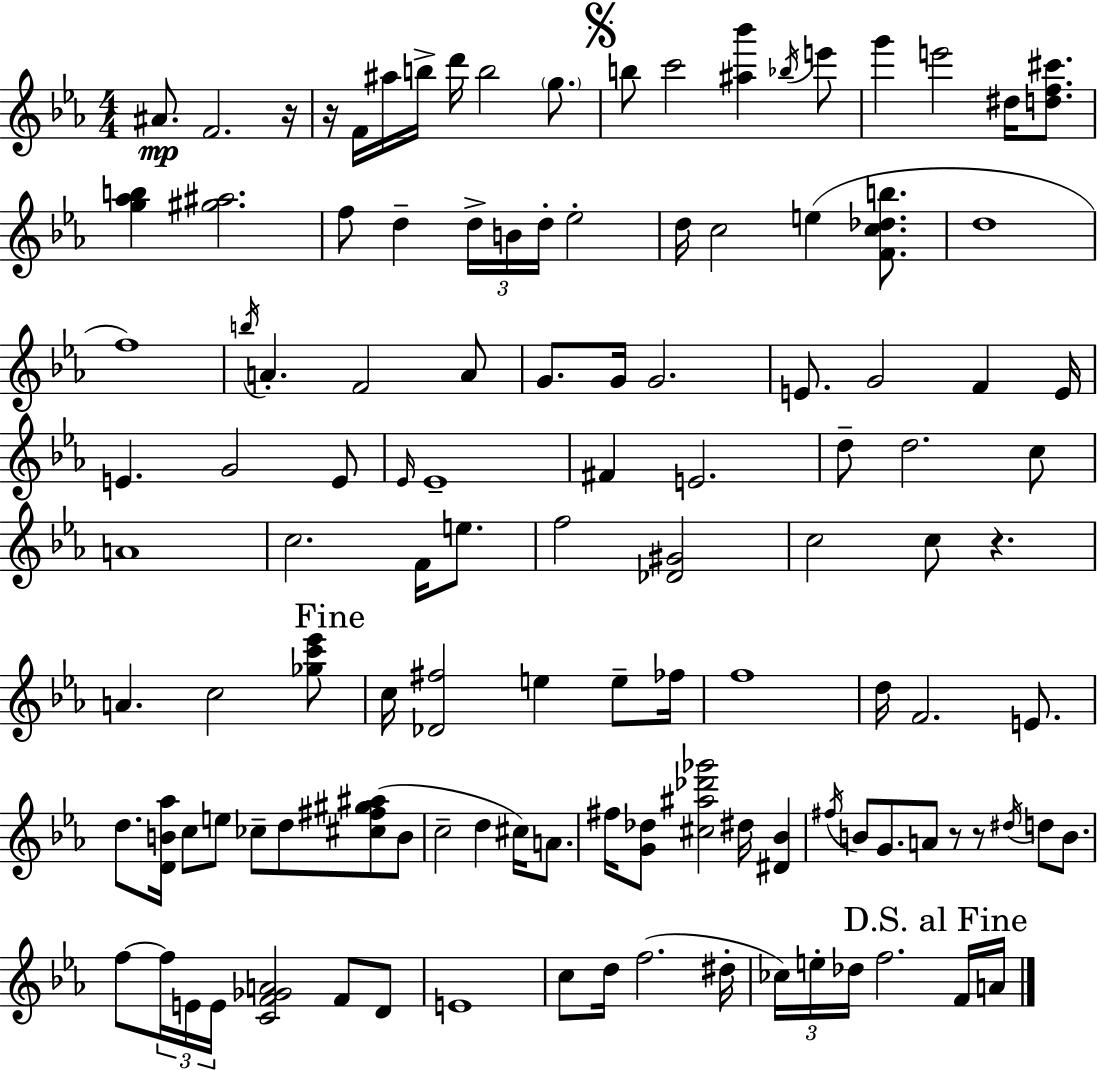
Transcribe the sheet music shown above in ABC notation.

X:1
T:
M:4/4
L:1/8
K:Eb
!mp!^A3/2 F6 z/2 | z/2 F/2 ^a/2 !accent!=b/2 d'/2 =b4 g3/2 !segno!| =b c'4 [^a_b']2 {/_b/2} =e' | g'2 =e'4 ^d/2 [=df^c']3/2 |
[ga=b]2 [^g^a]6 | f !tenuto!d2 (3!accent!d/2 =B/2 .d/2 .e4 | d/2 c4 (=e2 [Fc_d=b]3/2 | d8 |
f8) | {/=b/2} .=A3 F4 =A | G3/2 G/2 G6 | =E3/2 G4 F2 =E/2 |
=E3 G4 =E | {E/2} !tenuto!E8 | ^F2 =E6 | !tenuto!d d6 c |
=A8 | c6 F/2 =e3/2 | f4 [_D^G]4 | c4 c z3 |
=A3 c4 [_gc'e'] "^Fine"| c/2 [_D^f]4 =e2 !tenuto!=e _f/2 | f8 | d/2 F6 =E3/2 |
d3/2 [D=Ba]/2 c =e !tenuto!_c d ([^c^f^g^a] =B | !tenuto!c4 d2 ^c/2) =A3/2 | ^f/2 [G_d] [^c^a_d'_g']4 ^d/2 [^DB]2 | {/^f/2} =B G3/2 =A z z {/^d/2} =d =B3/2 |
f- (3f/2 =E/2 =E/2 [CF_G=A]4 F D | =E8 | c d/2 (f6 .^d/2 | (3_c/2) .=e/2 _d/2 f6 F/2 =A/2 "^D.S. al Fine"|]